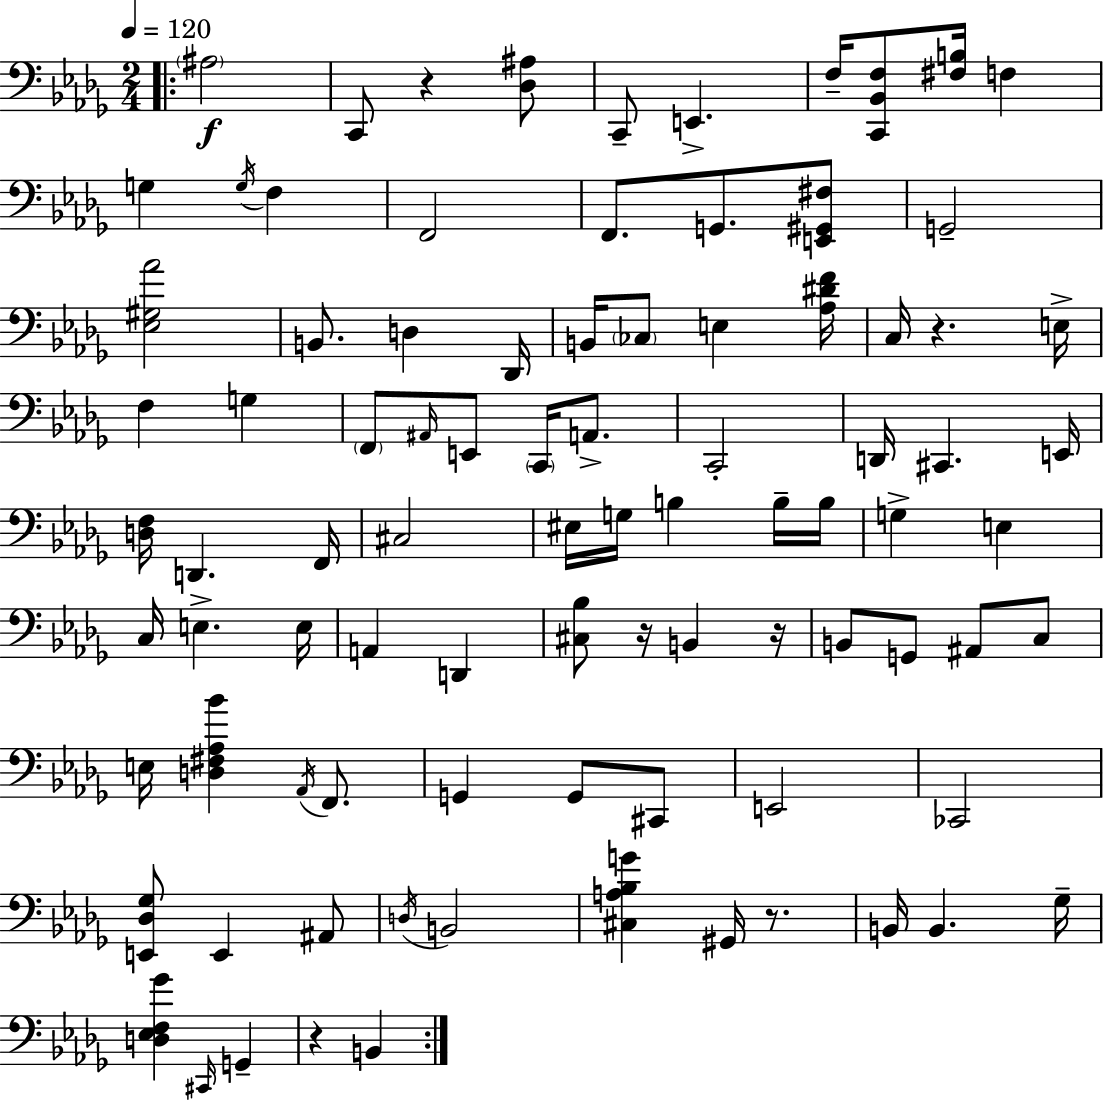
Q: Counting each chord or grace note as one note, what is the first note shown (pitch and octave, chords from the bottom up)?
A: A#3